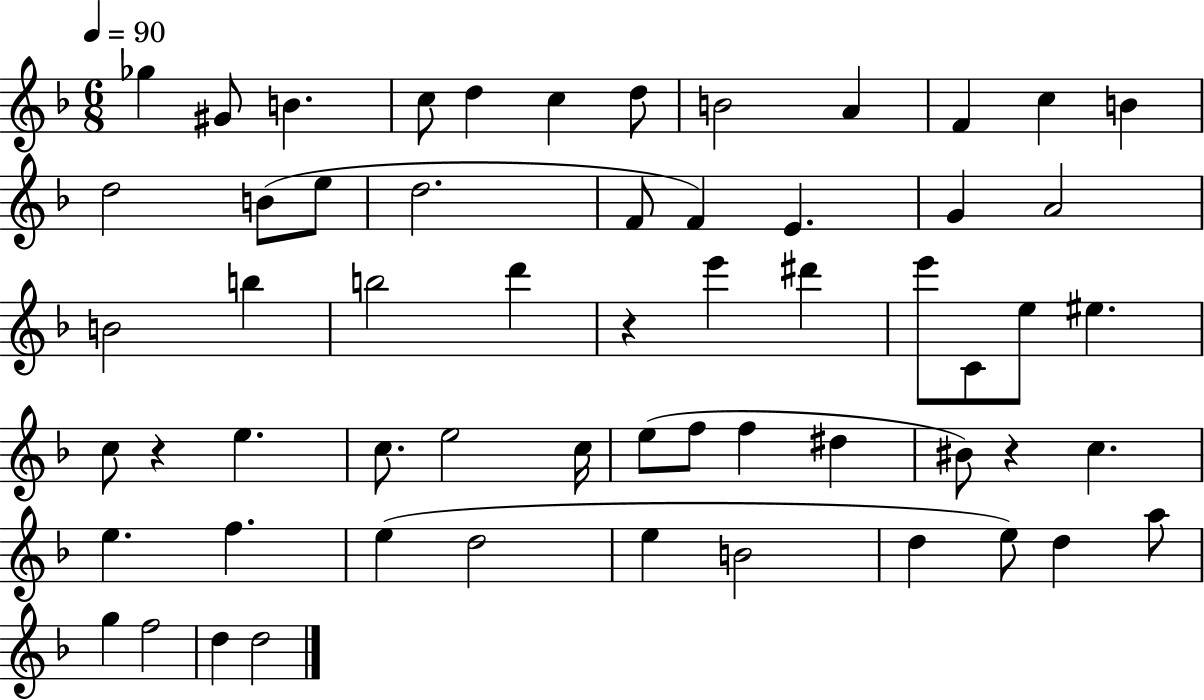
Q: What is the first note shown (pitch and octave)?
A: Gb5